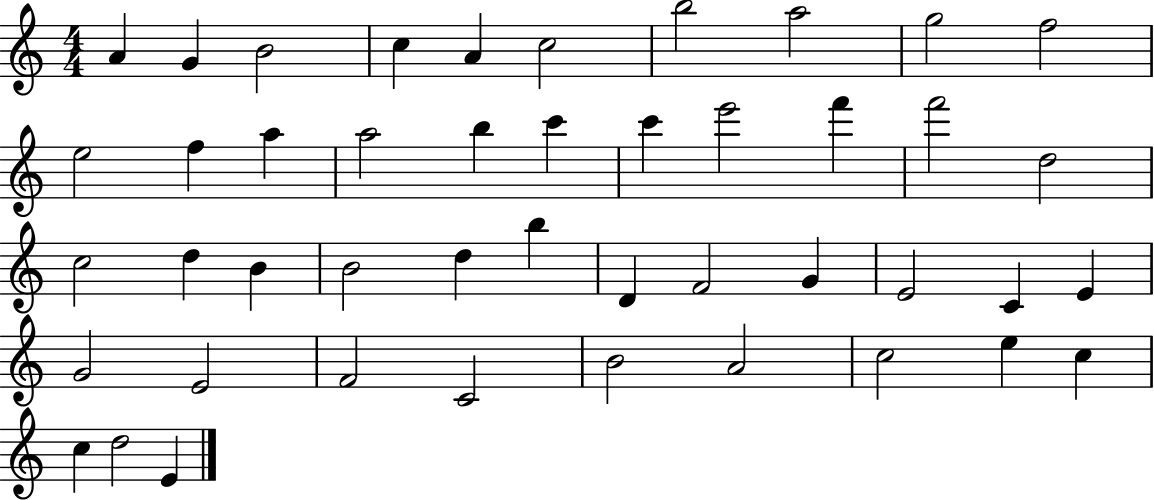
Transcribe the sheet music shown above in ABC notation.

X:1
T:
M:4/4
L:1/8
K:C
A2 G2 B4 | c2 A2 c4 | b4 a4 | g4 f4 |
e4 f2 a2 | a4 b2 c'2 | c'2 e'4 f'2 | f'4 d4 |
c4 d2 B2 | B4 d2 b2 | D2 F4 G2 | E4 C2 E2 |
G4 E4 | F4 C4 | B4 A4 | c4 e2 c2 |
c2 d4 E2 |]